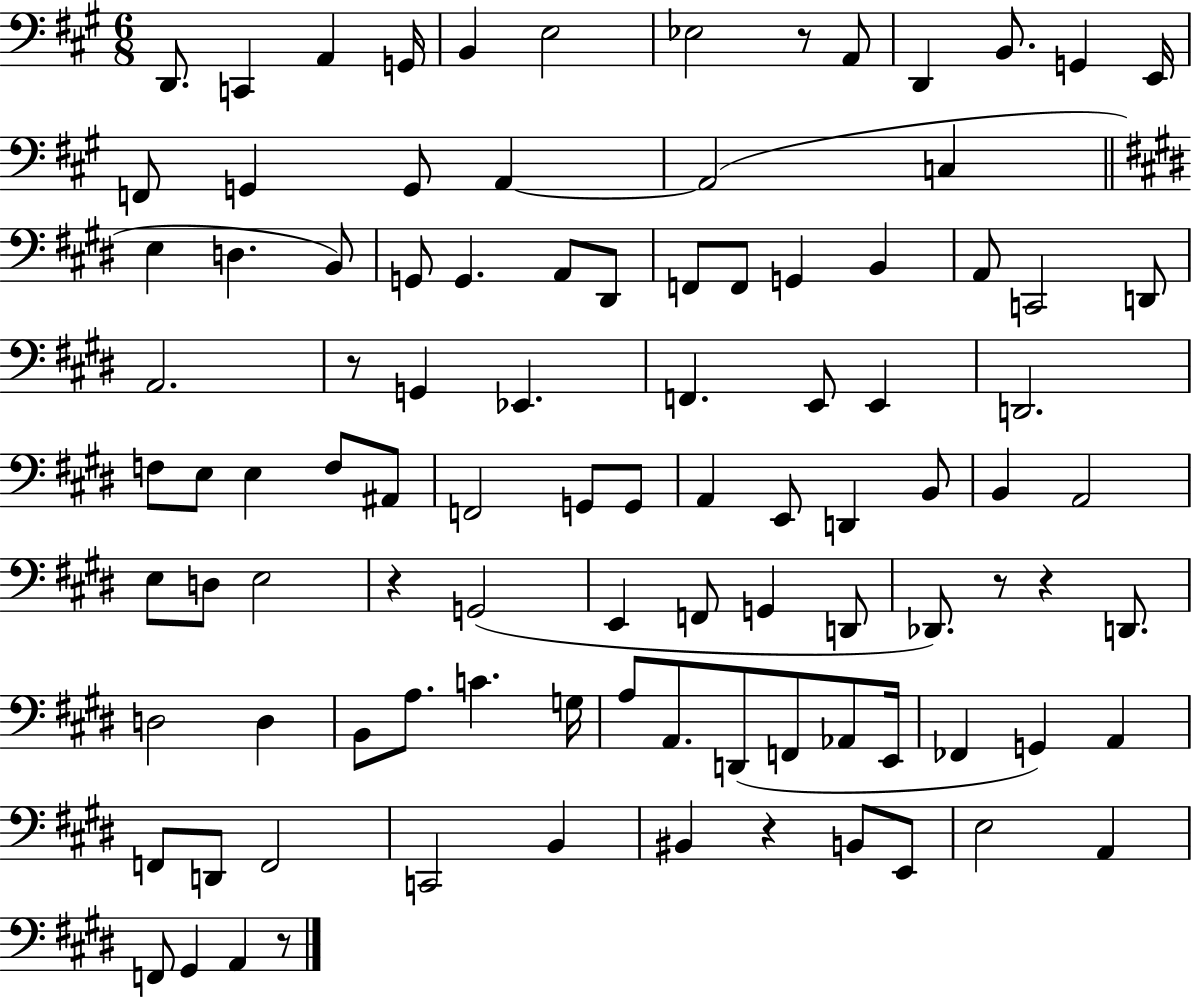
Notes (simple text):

D2/e. C2/q A2/q G2/s B2/q E3/h Eb3/h R/e A2/e D2/q B2/e. G2/q E2/s F2/e G2/q G2/e A2/q A2/h C3/q E3/q D3/q. B2/e G2/e G2/q. A2/e D#2/e F2/e F2/e G2/q B2/q A2/e C2/h D2/e A2/h. R/e G2/q Eb2/q. F2/q. E2/e E2/q D2/h. F3/e E3/e E3/q F3/e A#2/e F2/h G2/e G2/e A2/q E2/e D2/q B2/e B2/q A2/h E3/e D3/e E3/h R/q G2/h E2/q F2/e G2/q D2/e Db2/e. R/e R/q D2/e. D3/h D3/q B2/e A3/e. C4/q. G3/s A3/e A2/e. D2/e F2/e Ab2/e E2/s Fb2/q G2/q A2/q F2/e D2/e F2/h C2/h B2/q B#2/q R/q B2/e E2/e E3/h A2/q F2/e G#2/q A2/q R/e